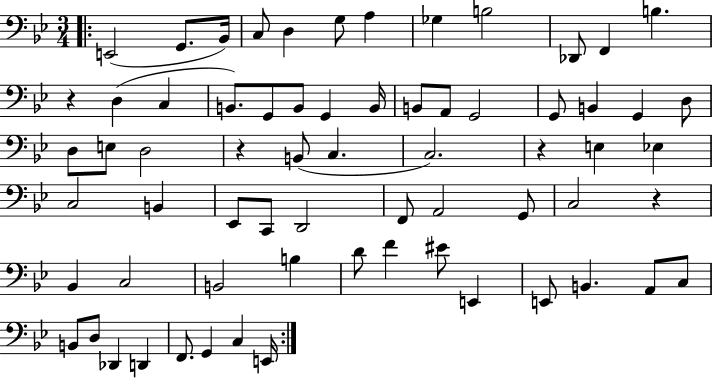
{
  \clef bass
  \numericTimeSignature
  \time 3/4
  \key bes \major
  \repeat volta 2 { \bar ".|:" e,2( g,8. bes,16) | c8 d4 g8 a4 | ges4 b2 | des,8 f,4 b4. | \break r4 d4( c4 | b,8.) g,8 b,8 g,4 b,16 | b,8 a,8 g,2 | g,8 b,4 g,4 d8 | \break d8 e8 d2 | r4 b,8( c4. | c2.) | r4 e4 ees4 | \break c2 b,4 | ees,8 c,8 d,2 | f,8 a,2 g,8 | c2 r4 | \break bes,4 c2 | b,2 b4 | d'8 f'4 eis'8 e,4 | e,8 b,4. a,8 c8 | \break b,8 d8 des,4 d,4 | f,8. g,4 c4 e,16 | }
}